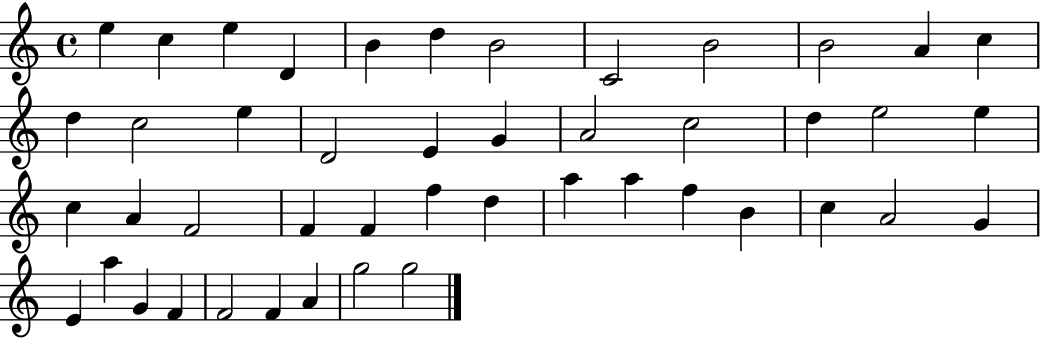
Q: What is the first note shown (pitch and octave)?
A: E5